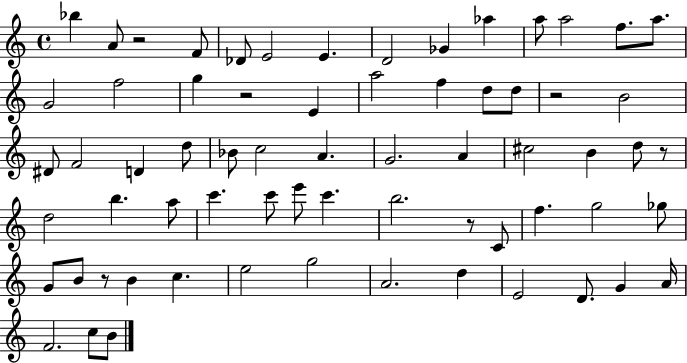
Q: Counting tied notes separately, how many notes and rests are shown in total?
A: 67